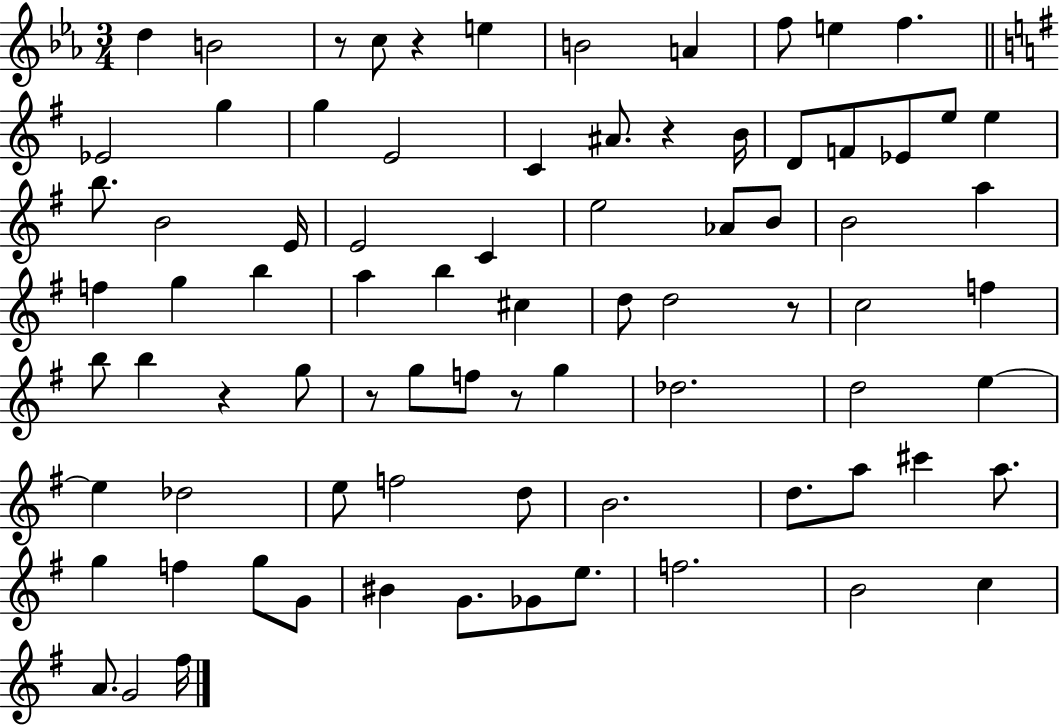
X:1
T:
M:3/4
L:1/8
K:Eb
d2 =B4 | z c z2 =e2 | =B4 =A2 | f =e2 f3 ||
K:Em
_E4 g2 | g2 E4 | C2 ^A3/2 z2 B/2 | D =F _E =e =e2 |
b3/2 B4 E/2 | E4 C2 | e4 _A B | B4 a2 |
=f2 g2 b2 | a2 b2 ^c2 | d d4 z | c4 =f2 |
b b2 z2 g | z g =f z g2 | _d6 | d4 e2- |
e2 _d4 | e =f4 d | B6 | d3/2 a ^c'2 a3/2 |
g2 =f2 g G | ^B2 G3/2 _G e3/2 | =f6 | B4 c2 |
A3/2 G4 f/2 |]